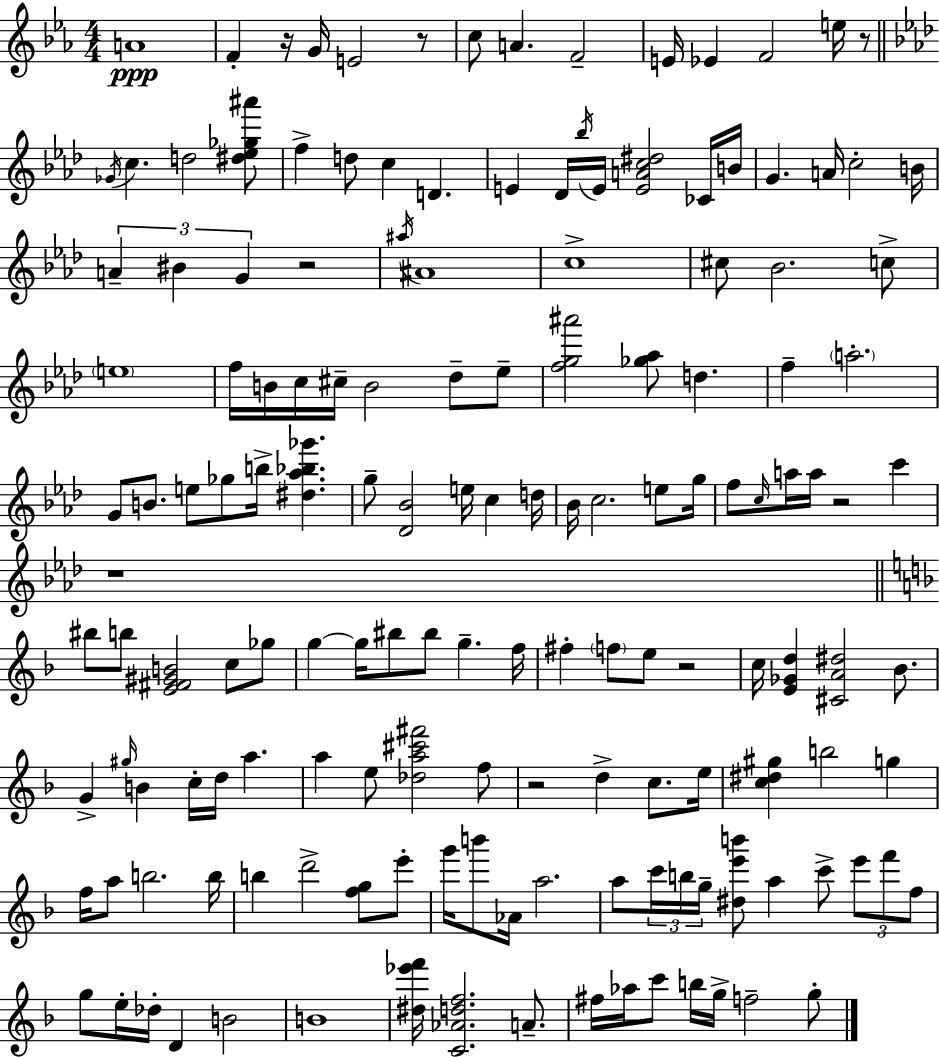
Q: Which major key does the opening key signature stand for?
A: Eb major